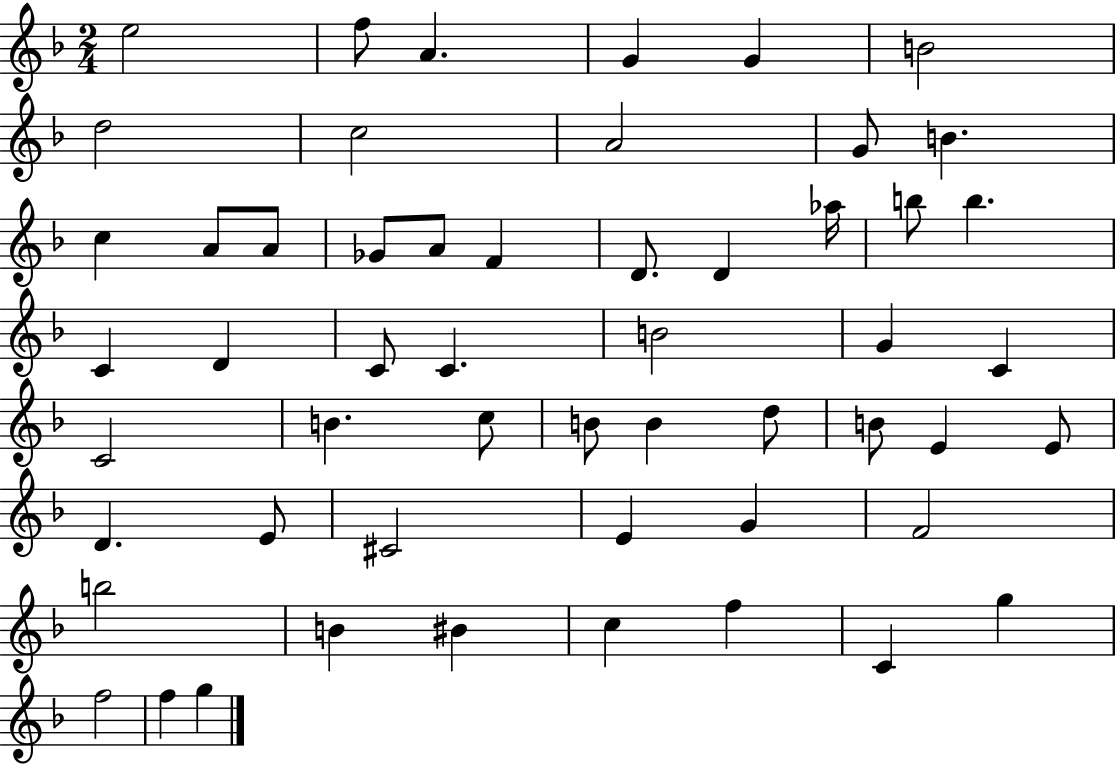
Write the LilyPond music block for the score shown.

{
  \clef treble
  \numericTimeSignature
  \time 2/4
  \key f \major
  e''2 | f''8 a'4. | g'4 g'4 | b'2 | \break d''2 | c''2 | a'2 | g'8 b'4. | \break c''4 a'8 a'8 | ges'8 a'8 f'4 | d'8. d'4 aes''16 | b''8 b''4. | \break c'4 d'4 | c'8 c'4. | b'2 | g'4 c'4 | \break c'2 | b'4. c''8 | b'8 b'4 d''8 | b'8 e'4 e'8 | \break d'4. e'8 | cis'2 | e'4 g'4 | f'2 | \break b''2 | b'4 bis'4 | c''4 f''4 | c'4 g''4 | \break f''2 | f''4 g''4 | \bar "|."
}